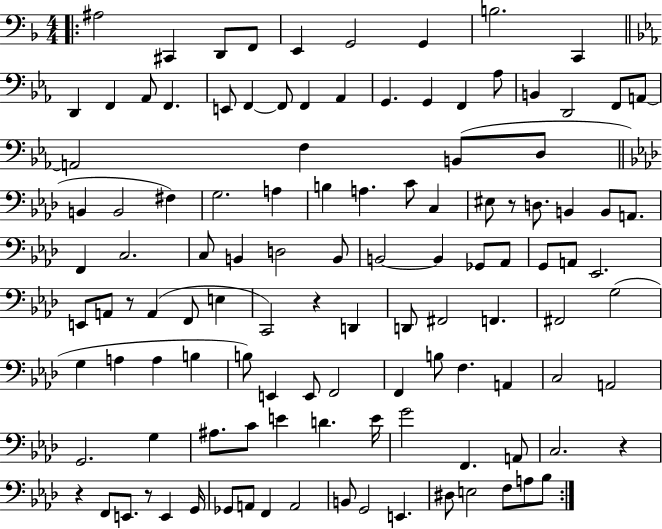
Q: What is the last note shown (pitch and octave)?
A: Bb3